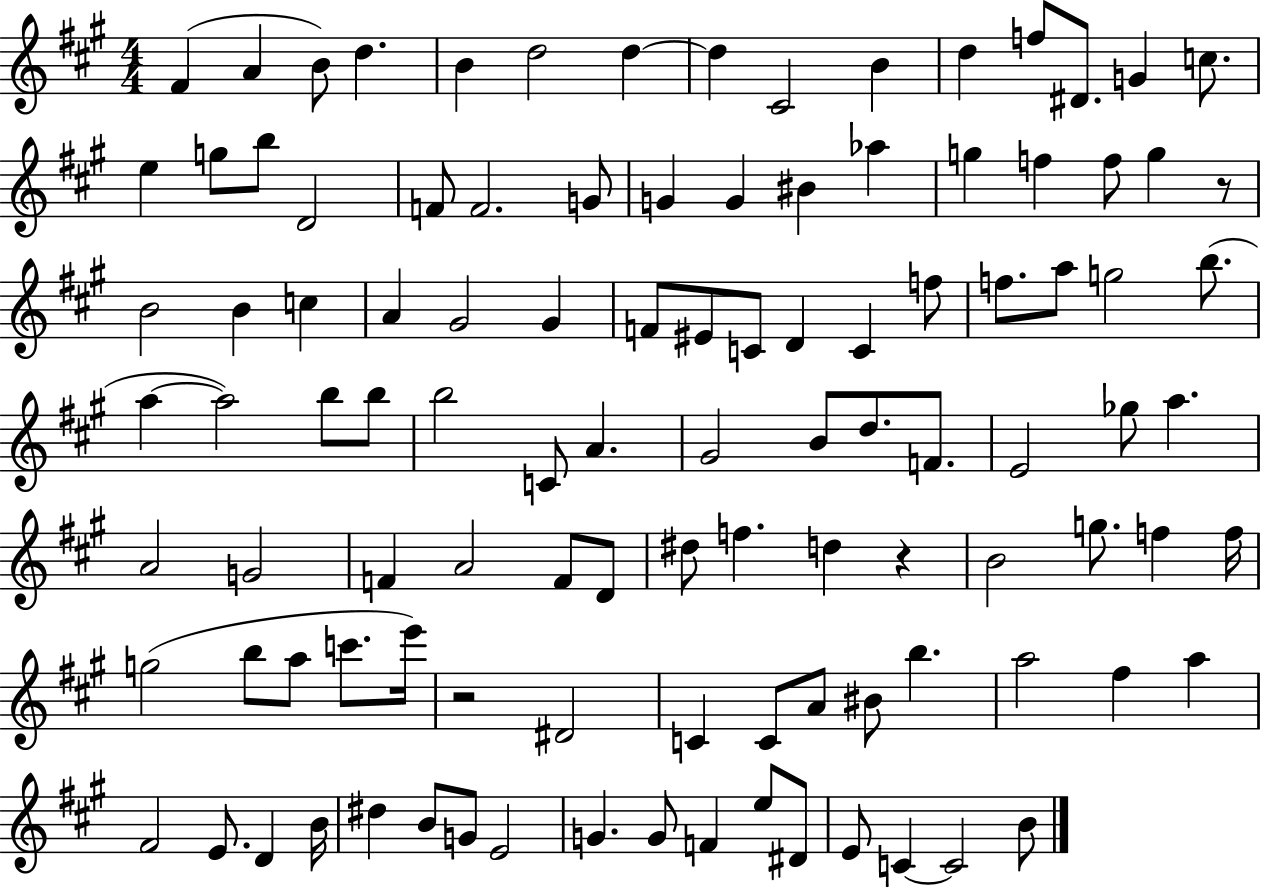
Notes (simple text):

F#4/q A4/q B4/e D5/q. B4/q D5/h D5/q D5/q C#4/h B4/q D5/q F5/e D#4/e. G4/q C5/e. E5/q G5/e B5/e D4/h F4/e F4/h. G4/e G4/q G4/q B#4/q Ab5/q G5/q F5/q F5/e G5/q R/e B4/h B4/q C5/q A4/q G#4/h G#4/q F4/e E#4/e C4/e D4/q C4/q F5/e F5/e. A5/e G5/h B5/e. A5/q A5/h B5/e B5/e B5/h C4/e A4/q. G#4/h B4/e D5/e. F4/e. E4/h Gb5/e A5/q. A4/h G4/h F4/q A4/h F4/e D4/e D#5/e F5/q. D5/q R/q B4/h G5/e. F5/q F5/s G5/h B5/e A5/e C6/e. E6/s R/h D#4/h C4/q C4/e A4/e B#4/e B5/q. A5/h F#5/q A5/q F#4/h E4/e. D4/q B4/s D#5/q B4/e G4/e E4/h G4/q. G4/e F4/q E5/e D#4/e E4/e C4/q C4/h B4/e